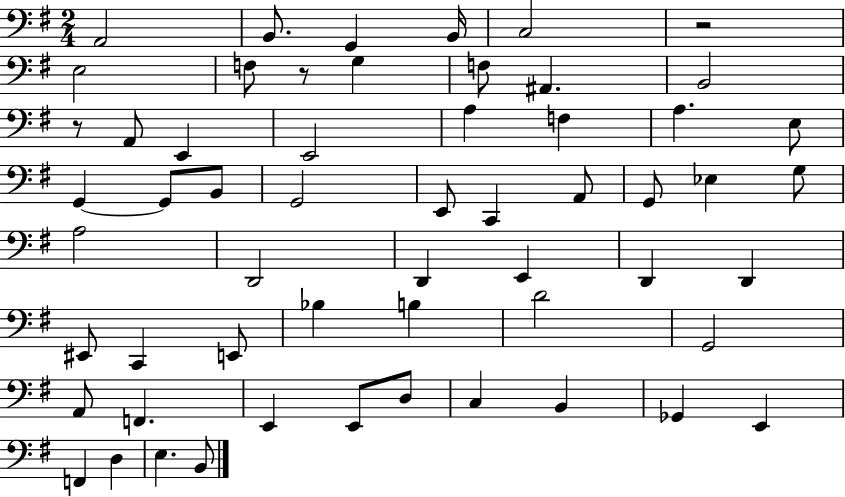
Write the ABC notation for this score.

X:1
T:
M:2/4
L:1/8
K:G clef=bass
A,,4 | B,,3/2 G,,2 B,,/2 | C,4 | z4 |
E,4 | =F, z G,2 | =F, ^A,,3 | B,,4 |
z A,, E,,2 | E,,4 | A,2 =F,2 | A,3 E, |
G,,2- G,, B,, | G,,4 | E,, C,,2 A,, | G,, _E,2 G, |
A,4 | D,,4 | D,,2 E,,2 | D,,2 D,,2 |
^E,, C,,2 =E,, | _B,2 =B,2 | D4 | G,,4 |
A,, =F,,3 | E,,2 E,, D, | C,2 B,,2 | _G,,2 E,,2 |
=F,,2 D,2 | E,3 B,, |]